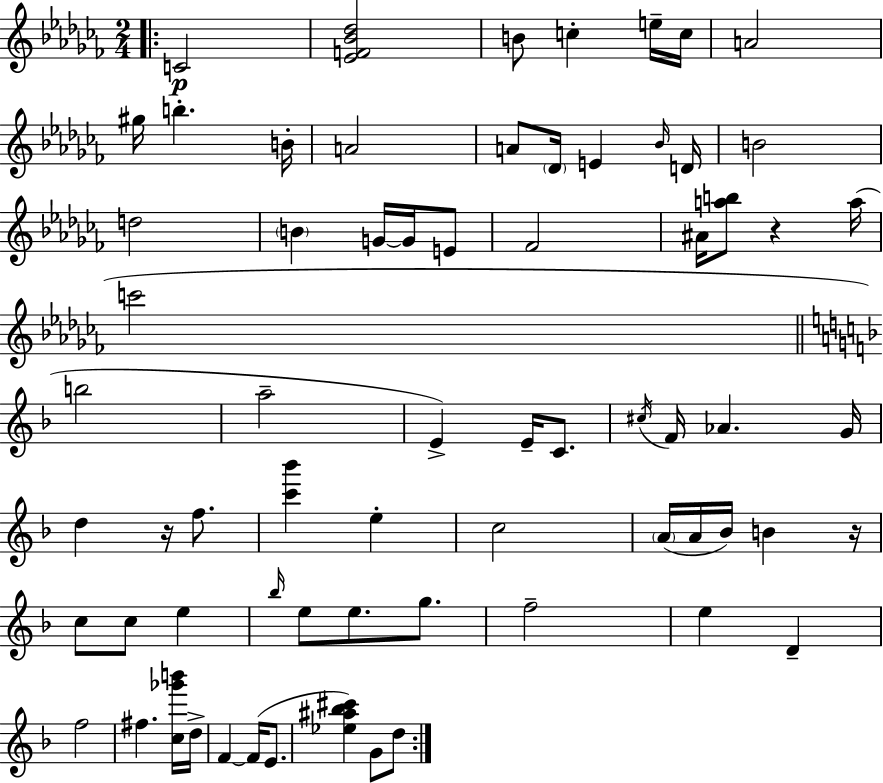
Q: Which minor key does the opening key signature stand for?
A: Ab minor